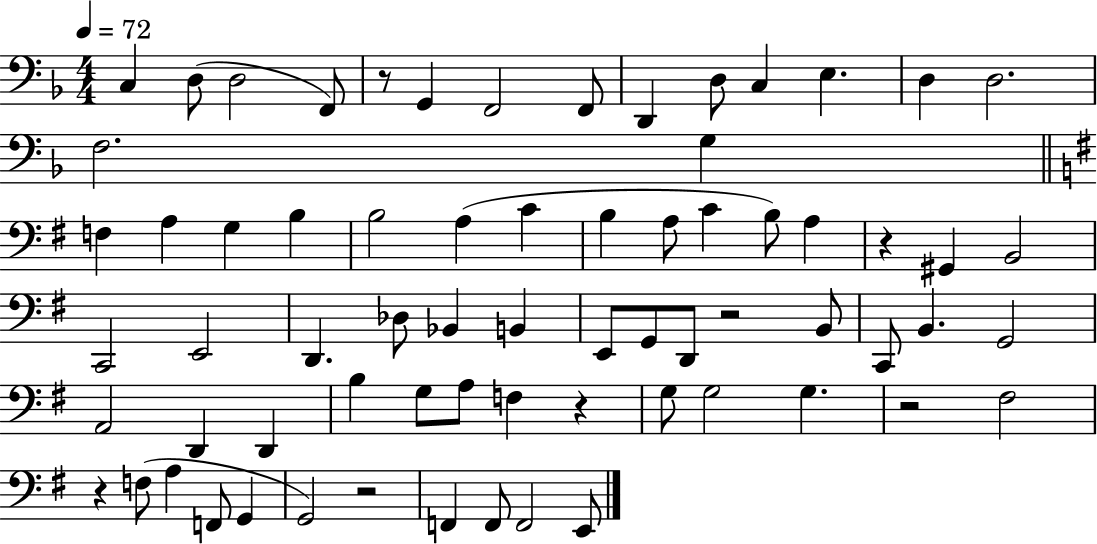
X:1
T:
M:4/4
L:1/8
Q:1/4=72
K:F clef=bass
C,2 (D, D,4 F,,) | z G,,2 F,,4 F,, | D,,2 D, C,2 E,3 | D,2 D,6 |
F,6 G,2 ||
K:G clef=bass
=F,2 A,2 G,2 B,2 | B,4 (A,2 C2 | B,2 A, C2 B,) A,2 | z2 ^G,,2 B,,4 |
C,,4 E,,4 | D,,3 _D, _B,,2 =B,,2 | E,, G,, D,, z4 B,, | C,, B,,3 G,,4 |
A,,4 D,,2 D,,2 | B,2 G, A, =F,2 z2 | G, G,4 G,3 | z4 F,4 |
z2 (=F, A,2 =F,, G,,2 | G,,4) z4 | =F,,2 =F,, =F,,4 E,, |]